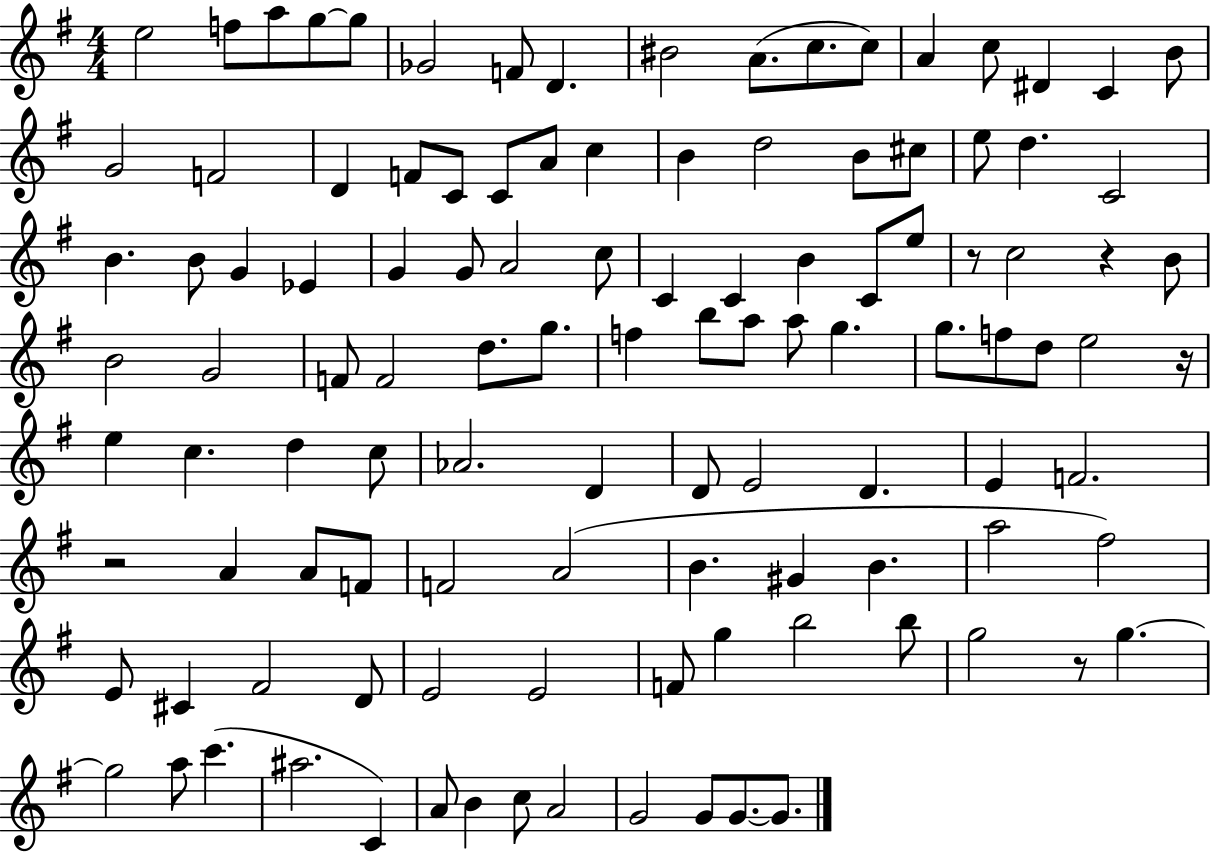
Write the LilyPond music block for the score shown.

{
  \clef treble
  \numericTimeSignature
  \time 4/4
  \key g \major
  e''2 f''8 a''8 g''8~ g''8 | ges'2 f'8 d'4. | bis'2 a'8.( c''8. c''8) | a'4 c''8 dis'4 c'4 b'8 | \break g'2 f'2 | d'4 f'8 c'8 c'8 a'8 c''4 | b'4 d''2 b'8 cis''8 | e''8 d''4. c'2 | \break b'4. b'8 g'4 ees'4 | g'4 g'8 a'2 c''8 | c'4 c'4 b'4 c'8 e''8 | r8 c''2 r4 b'8 | \break b'2 g'2 | f'8 f'2 d''8. g''8. | f''4 b''8 a''8 a''8 g''4. | g''8. f''8 d''8 e''2 r16 | \break e''4 c''4. d''4 c''8 | aes'2. d'4 | d'8 e'2 d'4. | e'4 f'2. | \break r2 a'4 a'8 f'8 | f'2 a'2( | b'4. gis'4 b'4. | a''2 fis''2) | \break e'8 cis'4 fis'2 d'8 | e'2 e'2 | f'8 g''4 b''2 b''8 | g''2 r8 g''4.~ | \break g''2 a''8 c'''4.( | ais''2. c'4) | a'8 b'4 c''8 a'2 | g'2 g'8 g'8.~ g'8. | \break \bar "|."
}